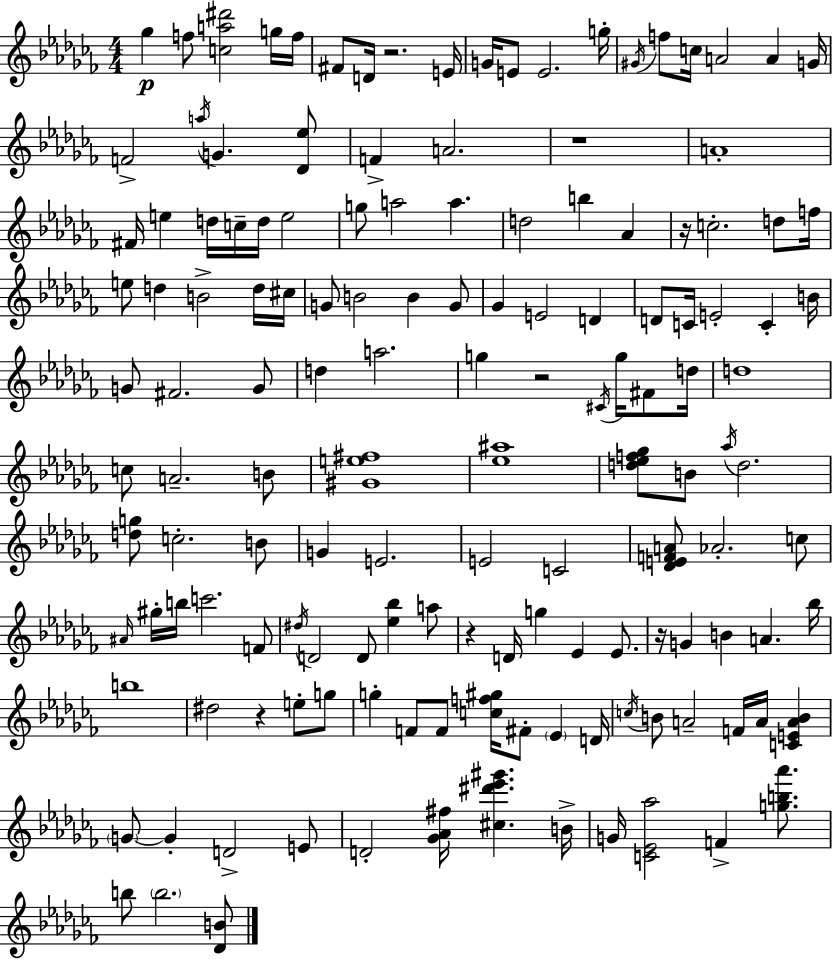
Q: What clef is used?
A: treble